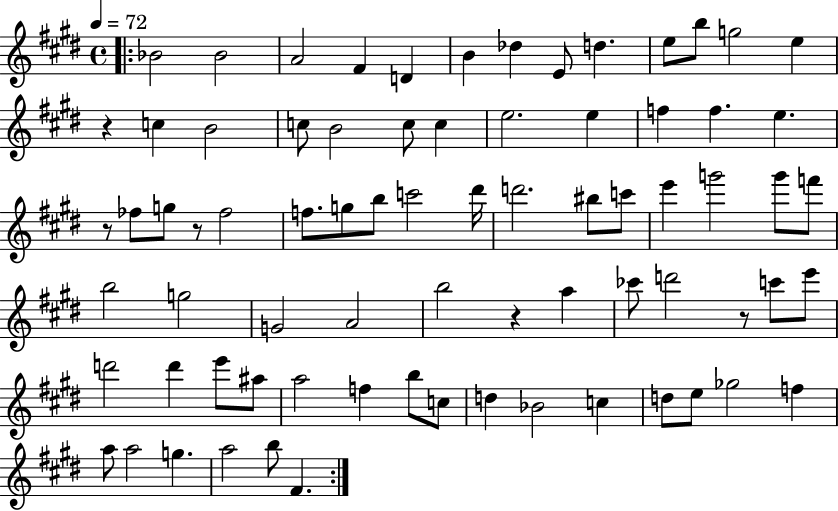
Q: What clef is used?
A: treble